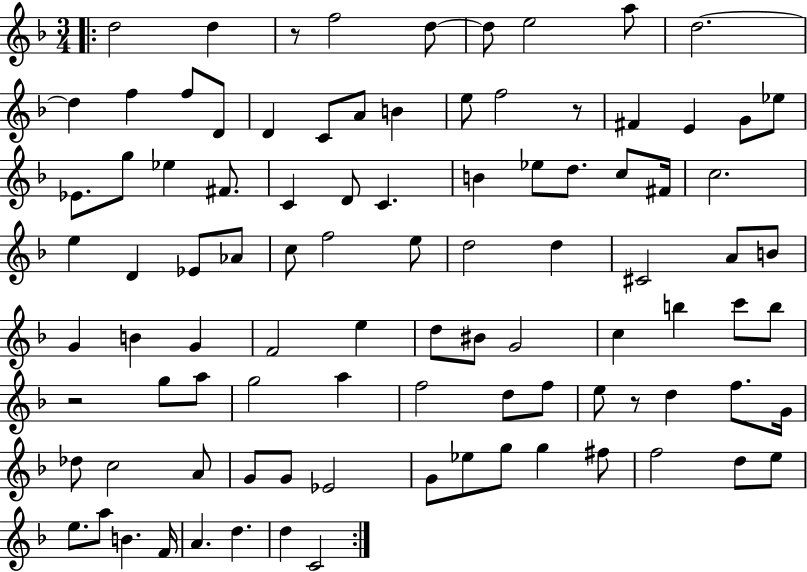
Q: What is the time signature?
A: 3/4